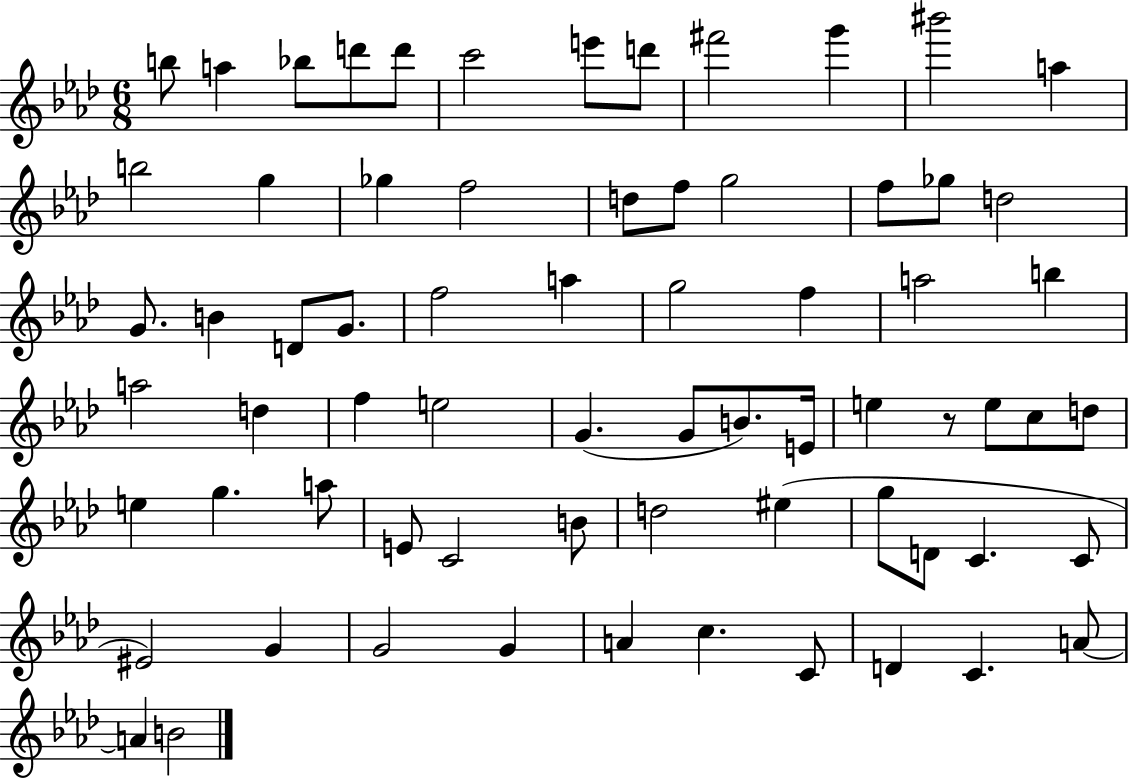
X:1
T:
M:6/8
L:1/8
K:Ab
=b =a2 _b =d' =d' | c'4 =e' =d' | ^f'4 g'2 | ^b'4 =a2 |
=b4 g2 | _g2 f4 | =d f g4 | f _g =d4 |
G3/2 =B2 =D G3/2 | f4 =a2 | g4 f2 | =a4 =b2 |
=a4 =d2 | f2 =e4 | (G3 G =B3/2) =E/2 | =e2 z =e c =d |
=e2 g3 =a | =E C4 =B | =d4 (^e2 | g =D C3 C |
^E4) G2 | G4 G2 | =A2 c3 C | =D2 C3 =A- |
=A2 =B4 |]